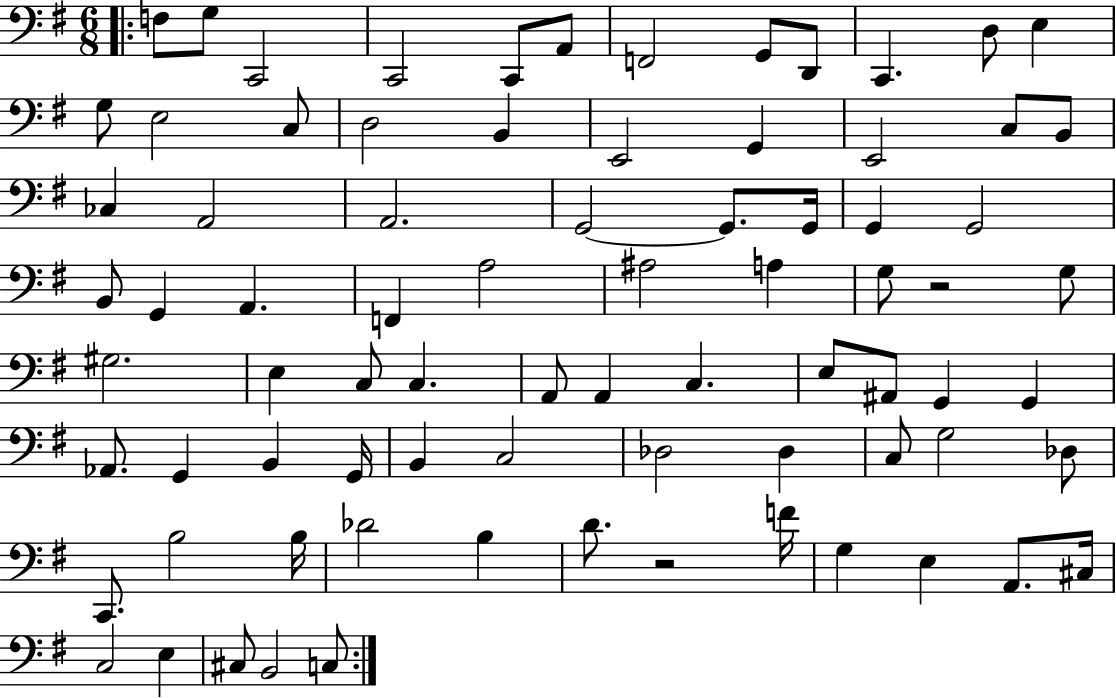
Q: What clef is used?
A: bass